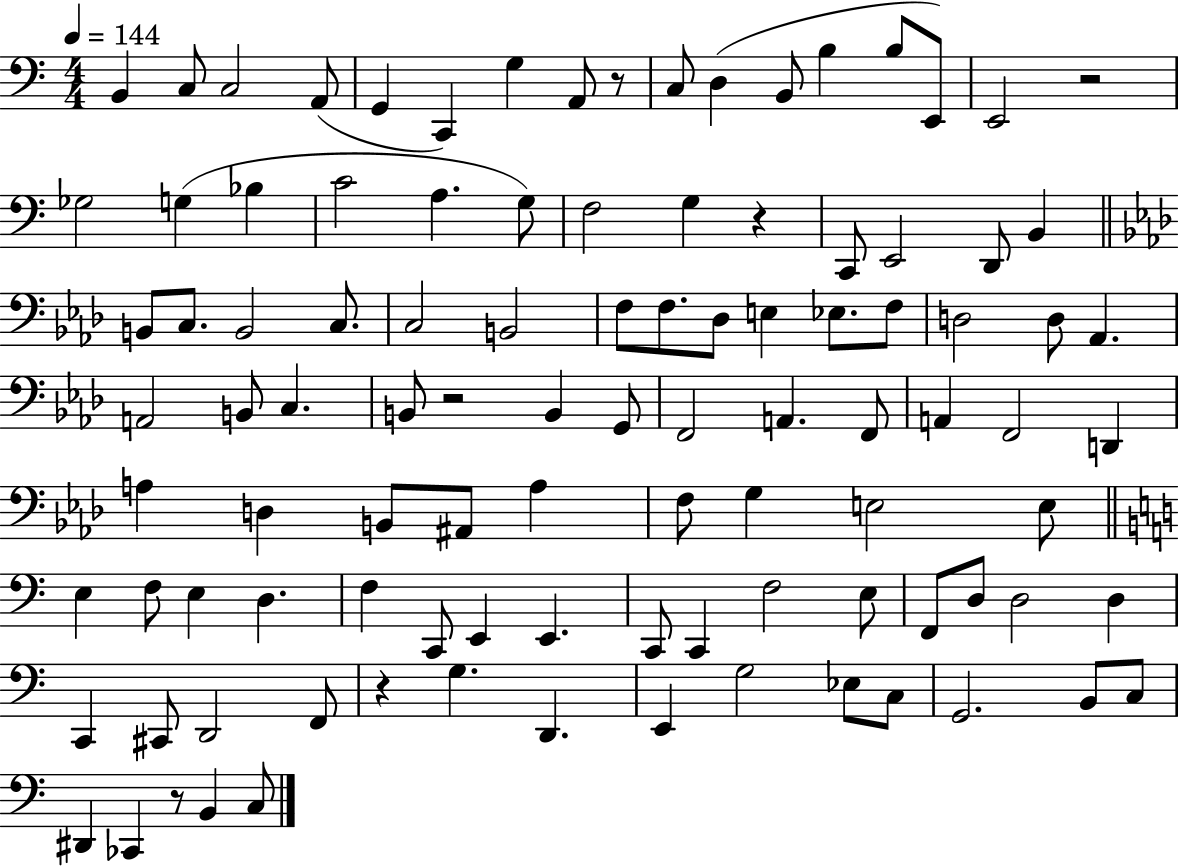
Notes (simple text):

B2/q C3/e C3/h A2/e G2/q C2/q G3/q A2/e R/e C3/e D3/q B2/e B3/q B3/e E2/e E2/h R/h Gb3/h G3/q Bb3/q C4/h A3/q. G3/e F3/h G3/q R/q C2/e E2/h D2/e B2/q B2/e C3/e. B2/h C3/e. C3/h B2/h F3/e F3/e. Db3/e E3/q Eb3/e. F3/e D3/h D3/e Ab2/q. A2/h B2/e C3/q. B2/e R/h B2/q G2/e F2/h A2/q. F2/e A2/q F2/h D2/q A3/q D3/q B2/e A#2/e A3/q F3/e G3/q E3/h E3/e E3/q F3/e E3/q D3/q. F3/q C2/e E2/q E2/q. C2/e C2/q F3/h E3/e F2/e D3/e D3/h D3/q C2/q C#2/e D2/h F2/e R/q G3/q. D2/q. E2/q G3/h Eb3/e C3/e G2/h. B2/e C3/e D#2/q Cb2/q R/e B2/q C3/e